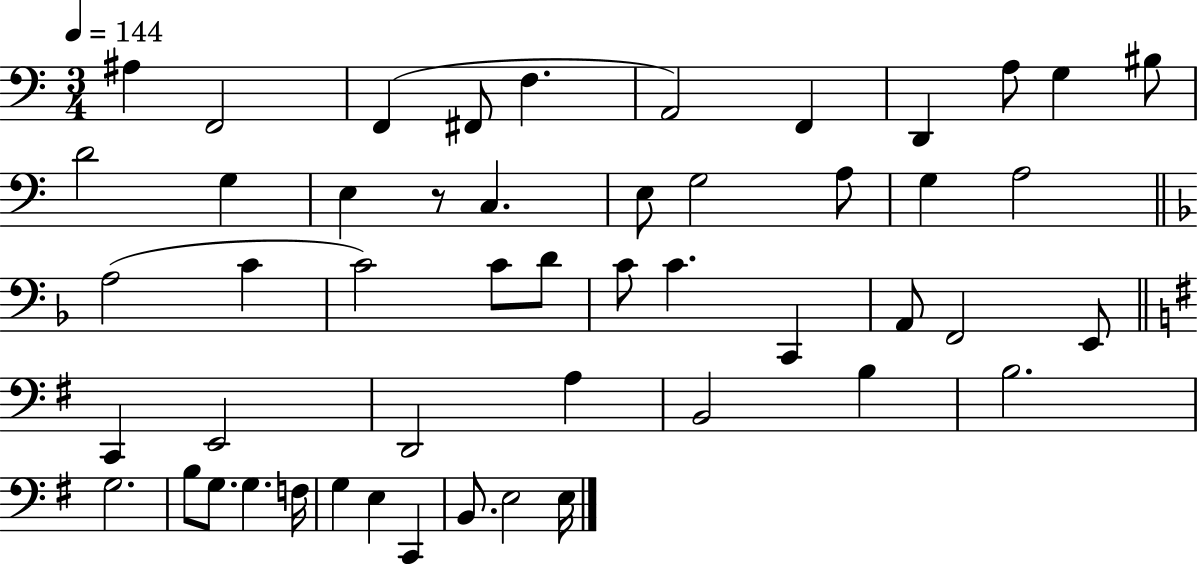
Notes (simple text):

A#3/q F2/h F2/q F#2/e F3/q. A2/h F2/q D2/q A3/e G3/q B#3/e D4/h G3/q E3/q R/e C3/q. E3/e G3/h A3/e G3/q A3/h A3/h C4/q C4/h C4/e D4/e C4/e C4/q. C2/q A2/e F2/h E2/e C2/q E2/h D2/h A3/q B2/h B3/q B3/h. G3/h. B3/e G3/e. G3/q. F3/s G3/q E3/q C2/q B2/e. E3/h E3/s